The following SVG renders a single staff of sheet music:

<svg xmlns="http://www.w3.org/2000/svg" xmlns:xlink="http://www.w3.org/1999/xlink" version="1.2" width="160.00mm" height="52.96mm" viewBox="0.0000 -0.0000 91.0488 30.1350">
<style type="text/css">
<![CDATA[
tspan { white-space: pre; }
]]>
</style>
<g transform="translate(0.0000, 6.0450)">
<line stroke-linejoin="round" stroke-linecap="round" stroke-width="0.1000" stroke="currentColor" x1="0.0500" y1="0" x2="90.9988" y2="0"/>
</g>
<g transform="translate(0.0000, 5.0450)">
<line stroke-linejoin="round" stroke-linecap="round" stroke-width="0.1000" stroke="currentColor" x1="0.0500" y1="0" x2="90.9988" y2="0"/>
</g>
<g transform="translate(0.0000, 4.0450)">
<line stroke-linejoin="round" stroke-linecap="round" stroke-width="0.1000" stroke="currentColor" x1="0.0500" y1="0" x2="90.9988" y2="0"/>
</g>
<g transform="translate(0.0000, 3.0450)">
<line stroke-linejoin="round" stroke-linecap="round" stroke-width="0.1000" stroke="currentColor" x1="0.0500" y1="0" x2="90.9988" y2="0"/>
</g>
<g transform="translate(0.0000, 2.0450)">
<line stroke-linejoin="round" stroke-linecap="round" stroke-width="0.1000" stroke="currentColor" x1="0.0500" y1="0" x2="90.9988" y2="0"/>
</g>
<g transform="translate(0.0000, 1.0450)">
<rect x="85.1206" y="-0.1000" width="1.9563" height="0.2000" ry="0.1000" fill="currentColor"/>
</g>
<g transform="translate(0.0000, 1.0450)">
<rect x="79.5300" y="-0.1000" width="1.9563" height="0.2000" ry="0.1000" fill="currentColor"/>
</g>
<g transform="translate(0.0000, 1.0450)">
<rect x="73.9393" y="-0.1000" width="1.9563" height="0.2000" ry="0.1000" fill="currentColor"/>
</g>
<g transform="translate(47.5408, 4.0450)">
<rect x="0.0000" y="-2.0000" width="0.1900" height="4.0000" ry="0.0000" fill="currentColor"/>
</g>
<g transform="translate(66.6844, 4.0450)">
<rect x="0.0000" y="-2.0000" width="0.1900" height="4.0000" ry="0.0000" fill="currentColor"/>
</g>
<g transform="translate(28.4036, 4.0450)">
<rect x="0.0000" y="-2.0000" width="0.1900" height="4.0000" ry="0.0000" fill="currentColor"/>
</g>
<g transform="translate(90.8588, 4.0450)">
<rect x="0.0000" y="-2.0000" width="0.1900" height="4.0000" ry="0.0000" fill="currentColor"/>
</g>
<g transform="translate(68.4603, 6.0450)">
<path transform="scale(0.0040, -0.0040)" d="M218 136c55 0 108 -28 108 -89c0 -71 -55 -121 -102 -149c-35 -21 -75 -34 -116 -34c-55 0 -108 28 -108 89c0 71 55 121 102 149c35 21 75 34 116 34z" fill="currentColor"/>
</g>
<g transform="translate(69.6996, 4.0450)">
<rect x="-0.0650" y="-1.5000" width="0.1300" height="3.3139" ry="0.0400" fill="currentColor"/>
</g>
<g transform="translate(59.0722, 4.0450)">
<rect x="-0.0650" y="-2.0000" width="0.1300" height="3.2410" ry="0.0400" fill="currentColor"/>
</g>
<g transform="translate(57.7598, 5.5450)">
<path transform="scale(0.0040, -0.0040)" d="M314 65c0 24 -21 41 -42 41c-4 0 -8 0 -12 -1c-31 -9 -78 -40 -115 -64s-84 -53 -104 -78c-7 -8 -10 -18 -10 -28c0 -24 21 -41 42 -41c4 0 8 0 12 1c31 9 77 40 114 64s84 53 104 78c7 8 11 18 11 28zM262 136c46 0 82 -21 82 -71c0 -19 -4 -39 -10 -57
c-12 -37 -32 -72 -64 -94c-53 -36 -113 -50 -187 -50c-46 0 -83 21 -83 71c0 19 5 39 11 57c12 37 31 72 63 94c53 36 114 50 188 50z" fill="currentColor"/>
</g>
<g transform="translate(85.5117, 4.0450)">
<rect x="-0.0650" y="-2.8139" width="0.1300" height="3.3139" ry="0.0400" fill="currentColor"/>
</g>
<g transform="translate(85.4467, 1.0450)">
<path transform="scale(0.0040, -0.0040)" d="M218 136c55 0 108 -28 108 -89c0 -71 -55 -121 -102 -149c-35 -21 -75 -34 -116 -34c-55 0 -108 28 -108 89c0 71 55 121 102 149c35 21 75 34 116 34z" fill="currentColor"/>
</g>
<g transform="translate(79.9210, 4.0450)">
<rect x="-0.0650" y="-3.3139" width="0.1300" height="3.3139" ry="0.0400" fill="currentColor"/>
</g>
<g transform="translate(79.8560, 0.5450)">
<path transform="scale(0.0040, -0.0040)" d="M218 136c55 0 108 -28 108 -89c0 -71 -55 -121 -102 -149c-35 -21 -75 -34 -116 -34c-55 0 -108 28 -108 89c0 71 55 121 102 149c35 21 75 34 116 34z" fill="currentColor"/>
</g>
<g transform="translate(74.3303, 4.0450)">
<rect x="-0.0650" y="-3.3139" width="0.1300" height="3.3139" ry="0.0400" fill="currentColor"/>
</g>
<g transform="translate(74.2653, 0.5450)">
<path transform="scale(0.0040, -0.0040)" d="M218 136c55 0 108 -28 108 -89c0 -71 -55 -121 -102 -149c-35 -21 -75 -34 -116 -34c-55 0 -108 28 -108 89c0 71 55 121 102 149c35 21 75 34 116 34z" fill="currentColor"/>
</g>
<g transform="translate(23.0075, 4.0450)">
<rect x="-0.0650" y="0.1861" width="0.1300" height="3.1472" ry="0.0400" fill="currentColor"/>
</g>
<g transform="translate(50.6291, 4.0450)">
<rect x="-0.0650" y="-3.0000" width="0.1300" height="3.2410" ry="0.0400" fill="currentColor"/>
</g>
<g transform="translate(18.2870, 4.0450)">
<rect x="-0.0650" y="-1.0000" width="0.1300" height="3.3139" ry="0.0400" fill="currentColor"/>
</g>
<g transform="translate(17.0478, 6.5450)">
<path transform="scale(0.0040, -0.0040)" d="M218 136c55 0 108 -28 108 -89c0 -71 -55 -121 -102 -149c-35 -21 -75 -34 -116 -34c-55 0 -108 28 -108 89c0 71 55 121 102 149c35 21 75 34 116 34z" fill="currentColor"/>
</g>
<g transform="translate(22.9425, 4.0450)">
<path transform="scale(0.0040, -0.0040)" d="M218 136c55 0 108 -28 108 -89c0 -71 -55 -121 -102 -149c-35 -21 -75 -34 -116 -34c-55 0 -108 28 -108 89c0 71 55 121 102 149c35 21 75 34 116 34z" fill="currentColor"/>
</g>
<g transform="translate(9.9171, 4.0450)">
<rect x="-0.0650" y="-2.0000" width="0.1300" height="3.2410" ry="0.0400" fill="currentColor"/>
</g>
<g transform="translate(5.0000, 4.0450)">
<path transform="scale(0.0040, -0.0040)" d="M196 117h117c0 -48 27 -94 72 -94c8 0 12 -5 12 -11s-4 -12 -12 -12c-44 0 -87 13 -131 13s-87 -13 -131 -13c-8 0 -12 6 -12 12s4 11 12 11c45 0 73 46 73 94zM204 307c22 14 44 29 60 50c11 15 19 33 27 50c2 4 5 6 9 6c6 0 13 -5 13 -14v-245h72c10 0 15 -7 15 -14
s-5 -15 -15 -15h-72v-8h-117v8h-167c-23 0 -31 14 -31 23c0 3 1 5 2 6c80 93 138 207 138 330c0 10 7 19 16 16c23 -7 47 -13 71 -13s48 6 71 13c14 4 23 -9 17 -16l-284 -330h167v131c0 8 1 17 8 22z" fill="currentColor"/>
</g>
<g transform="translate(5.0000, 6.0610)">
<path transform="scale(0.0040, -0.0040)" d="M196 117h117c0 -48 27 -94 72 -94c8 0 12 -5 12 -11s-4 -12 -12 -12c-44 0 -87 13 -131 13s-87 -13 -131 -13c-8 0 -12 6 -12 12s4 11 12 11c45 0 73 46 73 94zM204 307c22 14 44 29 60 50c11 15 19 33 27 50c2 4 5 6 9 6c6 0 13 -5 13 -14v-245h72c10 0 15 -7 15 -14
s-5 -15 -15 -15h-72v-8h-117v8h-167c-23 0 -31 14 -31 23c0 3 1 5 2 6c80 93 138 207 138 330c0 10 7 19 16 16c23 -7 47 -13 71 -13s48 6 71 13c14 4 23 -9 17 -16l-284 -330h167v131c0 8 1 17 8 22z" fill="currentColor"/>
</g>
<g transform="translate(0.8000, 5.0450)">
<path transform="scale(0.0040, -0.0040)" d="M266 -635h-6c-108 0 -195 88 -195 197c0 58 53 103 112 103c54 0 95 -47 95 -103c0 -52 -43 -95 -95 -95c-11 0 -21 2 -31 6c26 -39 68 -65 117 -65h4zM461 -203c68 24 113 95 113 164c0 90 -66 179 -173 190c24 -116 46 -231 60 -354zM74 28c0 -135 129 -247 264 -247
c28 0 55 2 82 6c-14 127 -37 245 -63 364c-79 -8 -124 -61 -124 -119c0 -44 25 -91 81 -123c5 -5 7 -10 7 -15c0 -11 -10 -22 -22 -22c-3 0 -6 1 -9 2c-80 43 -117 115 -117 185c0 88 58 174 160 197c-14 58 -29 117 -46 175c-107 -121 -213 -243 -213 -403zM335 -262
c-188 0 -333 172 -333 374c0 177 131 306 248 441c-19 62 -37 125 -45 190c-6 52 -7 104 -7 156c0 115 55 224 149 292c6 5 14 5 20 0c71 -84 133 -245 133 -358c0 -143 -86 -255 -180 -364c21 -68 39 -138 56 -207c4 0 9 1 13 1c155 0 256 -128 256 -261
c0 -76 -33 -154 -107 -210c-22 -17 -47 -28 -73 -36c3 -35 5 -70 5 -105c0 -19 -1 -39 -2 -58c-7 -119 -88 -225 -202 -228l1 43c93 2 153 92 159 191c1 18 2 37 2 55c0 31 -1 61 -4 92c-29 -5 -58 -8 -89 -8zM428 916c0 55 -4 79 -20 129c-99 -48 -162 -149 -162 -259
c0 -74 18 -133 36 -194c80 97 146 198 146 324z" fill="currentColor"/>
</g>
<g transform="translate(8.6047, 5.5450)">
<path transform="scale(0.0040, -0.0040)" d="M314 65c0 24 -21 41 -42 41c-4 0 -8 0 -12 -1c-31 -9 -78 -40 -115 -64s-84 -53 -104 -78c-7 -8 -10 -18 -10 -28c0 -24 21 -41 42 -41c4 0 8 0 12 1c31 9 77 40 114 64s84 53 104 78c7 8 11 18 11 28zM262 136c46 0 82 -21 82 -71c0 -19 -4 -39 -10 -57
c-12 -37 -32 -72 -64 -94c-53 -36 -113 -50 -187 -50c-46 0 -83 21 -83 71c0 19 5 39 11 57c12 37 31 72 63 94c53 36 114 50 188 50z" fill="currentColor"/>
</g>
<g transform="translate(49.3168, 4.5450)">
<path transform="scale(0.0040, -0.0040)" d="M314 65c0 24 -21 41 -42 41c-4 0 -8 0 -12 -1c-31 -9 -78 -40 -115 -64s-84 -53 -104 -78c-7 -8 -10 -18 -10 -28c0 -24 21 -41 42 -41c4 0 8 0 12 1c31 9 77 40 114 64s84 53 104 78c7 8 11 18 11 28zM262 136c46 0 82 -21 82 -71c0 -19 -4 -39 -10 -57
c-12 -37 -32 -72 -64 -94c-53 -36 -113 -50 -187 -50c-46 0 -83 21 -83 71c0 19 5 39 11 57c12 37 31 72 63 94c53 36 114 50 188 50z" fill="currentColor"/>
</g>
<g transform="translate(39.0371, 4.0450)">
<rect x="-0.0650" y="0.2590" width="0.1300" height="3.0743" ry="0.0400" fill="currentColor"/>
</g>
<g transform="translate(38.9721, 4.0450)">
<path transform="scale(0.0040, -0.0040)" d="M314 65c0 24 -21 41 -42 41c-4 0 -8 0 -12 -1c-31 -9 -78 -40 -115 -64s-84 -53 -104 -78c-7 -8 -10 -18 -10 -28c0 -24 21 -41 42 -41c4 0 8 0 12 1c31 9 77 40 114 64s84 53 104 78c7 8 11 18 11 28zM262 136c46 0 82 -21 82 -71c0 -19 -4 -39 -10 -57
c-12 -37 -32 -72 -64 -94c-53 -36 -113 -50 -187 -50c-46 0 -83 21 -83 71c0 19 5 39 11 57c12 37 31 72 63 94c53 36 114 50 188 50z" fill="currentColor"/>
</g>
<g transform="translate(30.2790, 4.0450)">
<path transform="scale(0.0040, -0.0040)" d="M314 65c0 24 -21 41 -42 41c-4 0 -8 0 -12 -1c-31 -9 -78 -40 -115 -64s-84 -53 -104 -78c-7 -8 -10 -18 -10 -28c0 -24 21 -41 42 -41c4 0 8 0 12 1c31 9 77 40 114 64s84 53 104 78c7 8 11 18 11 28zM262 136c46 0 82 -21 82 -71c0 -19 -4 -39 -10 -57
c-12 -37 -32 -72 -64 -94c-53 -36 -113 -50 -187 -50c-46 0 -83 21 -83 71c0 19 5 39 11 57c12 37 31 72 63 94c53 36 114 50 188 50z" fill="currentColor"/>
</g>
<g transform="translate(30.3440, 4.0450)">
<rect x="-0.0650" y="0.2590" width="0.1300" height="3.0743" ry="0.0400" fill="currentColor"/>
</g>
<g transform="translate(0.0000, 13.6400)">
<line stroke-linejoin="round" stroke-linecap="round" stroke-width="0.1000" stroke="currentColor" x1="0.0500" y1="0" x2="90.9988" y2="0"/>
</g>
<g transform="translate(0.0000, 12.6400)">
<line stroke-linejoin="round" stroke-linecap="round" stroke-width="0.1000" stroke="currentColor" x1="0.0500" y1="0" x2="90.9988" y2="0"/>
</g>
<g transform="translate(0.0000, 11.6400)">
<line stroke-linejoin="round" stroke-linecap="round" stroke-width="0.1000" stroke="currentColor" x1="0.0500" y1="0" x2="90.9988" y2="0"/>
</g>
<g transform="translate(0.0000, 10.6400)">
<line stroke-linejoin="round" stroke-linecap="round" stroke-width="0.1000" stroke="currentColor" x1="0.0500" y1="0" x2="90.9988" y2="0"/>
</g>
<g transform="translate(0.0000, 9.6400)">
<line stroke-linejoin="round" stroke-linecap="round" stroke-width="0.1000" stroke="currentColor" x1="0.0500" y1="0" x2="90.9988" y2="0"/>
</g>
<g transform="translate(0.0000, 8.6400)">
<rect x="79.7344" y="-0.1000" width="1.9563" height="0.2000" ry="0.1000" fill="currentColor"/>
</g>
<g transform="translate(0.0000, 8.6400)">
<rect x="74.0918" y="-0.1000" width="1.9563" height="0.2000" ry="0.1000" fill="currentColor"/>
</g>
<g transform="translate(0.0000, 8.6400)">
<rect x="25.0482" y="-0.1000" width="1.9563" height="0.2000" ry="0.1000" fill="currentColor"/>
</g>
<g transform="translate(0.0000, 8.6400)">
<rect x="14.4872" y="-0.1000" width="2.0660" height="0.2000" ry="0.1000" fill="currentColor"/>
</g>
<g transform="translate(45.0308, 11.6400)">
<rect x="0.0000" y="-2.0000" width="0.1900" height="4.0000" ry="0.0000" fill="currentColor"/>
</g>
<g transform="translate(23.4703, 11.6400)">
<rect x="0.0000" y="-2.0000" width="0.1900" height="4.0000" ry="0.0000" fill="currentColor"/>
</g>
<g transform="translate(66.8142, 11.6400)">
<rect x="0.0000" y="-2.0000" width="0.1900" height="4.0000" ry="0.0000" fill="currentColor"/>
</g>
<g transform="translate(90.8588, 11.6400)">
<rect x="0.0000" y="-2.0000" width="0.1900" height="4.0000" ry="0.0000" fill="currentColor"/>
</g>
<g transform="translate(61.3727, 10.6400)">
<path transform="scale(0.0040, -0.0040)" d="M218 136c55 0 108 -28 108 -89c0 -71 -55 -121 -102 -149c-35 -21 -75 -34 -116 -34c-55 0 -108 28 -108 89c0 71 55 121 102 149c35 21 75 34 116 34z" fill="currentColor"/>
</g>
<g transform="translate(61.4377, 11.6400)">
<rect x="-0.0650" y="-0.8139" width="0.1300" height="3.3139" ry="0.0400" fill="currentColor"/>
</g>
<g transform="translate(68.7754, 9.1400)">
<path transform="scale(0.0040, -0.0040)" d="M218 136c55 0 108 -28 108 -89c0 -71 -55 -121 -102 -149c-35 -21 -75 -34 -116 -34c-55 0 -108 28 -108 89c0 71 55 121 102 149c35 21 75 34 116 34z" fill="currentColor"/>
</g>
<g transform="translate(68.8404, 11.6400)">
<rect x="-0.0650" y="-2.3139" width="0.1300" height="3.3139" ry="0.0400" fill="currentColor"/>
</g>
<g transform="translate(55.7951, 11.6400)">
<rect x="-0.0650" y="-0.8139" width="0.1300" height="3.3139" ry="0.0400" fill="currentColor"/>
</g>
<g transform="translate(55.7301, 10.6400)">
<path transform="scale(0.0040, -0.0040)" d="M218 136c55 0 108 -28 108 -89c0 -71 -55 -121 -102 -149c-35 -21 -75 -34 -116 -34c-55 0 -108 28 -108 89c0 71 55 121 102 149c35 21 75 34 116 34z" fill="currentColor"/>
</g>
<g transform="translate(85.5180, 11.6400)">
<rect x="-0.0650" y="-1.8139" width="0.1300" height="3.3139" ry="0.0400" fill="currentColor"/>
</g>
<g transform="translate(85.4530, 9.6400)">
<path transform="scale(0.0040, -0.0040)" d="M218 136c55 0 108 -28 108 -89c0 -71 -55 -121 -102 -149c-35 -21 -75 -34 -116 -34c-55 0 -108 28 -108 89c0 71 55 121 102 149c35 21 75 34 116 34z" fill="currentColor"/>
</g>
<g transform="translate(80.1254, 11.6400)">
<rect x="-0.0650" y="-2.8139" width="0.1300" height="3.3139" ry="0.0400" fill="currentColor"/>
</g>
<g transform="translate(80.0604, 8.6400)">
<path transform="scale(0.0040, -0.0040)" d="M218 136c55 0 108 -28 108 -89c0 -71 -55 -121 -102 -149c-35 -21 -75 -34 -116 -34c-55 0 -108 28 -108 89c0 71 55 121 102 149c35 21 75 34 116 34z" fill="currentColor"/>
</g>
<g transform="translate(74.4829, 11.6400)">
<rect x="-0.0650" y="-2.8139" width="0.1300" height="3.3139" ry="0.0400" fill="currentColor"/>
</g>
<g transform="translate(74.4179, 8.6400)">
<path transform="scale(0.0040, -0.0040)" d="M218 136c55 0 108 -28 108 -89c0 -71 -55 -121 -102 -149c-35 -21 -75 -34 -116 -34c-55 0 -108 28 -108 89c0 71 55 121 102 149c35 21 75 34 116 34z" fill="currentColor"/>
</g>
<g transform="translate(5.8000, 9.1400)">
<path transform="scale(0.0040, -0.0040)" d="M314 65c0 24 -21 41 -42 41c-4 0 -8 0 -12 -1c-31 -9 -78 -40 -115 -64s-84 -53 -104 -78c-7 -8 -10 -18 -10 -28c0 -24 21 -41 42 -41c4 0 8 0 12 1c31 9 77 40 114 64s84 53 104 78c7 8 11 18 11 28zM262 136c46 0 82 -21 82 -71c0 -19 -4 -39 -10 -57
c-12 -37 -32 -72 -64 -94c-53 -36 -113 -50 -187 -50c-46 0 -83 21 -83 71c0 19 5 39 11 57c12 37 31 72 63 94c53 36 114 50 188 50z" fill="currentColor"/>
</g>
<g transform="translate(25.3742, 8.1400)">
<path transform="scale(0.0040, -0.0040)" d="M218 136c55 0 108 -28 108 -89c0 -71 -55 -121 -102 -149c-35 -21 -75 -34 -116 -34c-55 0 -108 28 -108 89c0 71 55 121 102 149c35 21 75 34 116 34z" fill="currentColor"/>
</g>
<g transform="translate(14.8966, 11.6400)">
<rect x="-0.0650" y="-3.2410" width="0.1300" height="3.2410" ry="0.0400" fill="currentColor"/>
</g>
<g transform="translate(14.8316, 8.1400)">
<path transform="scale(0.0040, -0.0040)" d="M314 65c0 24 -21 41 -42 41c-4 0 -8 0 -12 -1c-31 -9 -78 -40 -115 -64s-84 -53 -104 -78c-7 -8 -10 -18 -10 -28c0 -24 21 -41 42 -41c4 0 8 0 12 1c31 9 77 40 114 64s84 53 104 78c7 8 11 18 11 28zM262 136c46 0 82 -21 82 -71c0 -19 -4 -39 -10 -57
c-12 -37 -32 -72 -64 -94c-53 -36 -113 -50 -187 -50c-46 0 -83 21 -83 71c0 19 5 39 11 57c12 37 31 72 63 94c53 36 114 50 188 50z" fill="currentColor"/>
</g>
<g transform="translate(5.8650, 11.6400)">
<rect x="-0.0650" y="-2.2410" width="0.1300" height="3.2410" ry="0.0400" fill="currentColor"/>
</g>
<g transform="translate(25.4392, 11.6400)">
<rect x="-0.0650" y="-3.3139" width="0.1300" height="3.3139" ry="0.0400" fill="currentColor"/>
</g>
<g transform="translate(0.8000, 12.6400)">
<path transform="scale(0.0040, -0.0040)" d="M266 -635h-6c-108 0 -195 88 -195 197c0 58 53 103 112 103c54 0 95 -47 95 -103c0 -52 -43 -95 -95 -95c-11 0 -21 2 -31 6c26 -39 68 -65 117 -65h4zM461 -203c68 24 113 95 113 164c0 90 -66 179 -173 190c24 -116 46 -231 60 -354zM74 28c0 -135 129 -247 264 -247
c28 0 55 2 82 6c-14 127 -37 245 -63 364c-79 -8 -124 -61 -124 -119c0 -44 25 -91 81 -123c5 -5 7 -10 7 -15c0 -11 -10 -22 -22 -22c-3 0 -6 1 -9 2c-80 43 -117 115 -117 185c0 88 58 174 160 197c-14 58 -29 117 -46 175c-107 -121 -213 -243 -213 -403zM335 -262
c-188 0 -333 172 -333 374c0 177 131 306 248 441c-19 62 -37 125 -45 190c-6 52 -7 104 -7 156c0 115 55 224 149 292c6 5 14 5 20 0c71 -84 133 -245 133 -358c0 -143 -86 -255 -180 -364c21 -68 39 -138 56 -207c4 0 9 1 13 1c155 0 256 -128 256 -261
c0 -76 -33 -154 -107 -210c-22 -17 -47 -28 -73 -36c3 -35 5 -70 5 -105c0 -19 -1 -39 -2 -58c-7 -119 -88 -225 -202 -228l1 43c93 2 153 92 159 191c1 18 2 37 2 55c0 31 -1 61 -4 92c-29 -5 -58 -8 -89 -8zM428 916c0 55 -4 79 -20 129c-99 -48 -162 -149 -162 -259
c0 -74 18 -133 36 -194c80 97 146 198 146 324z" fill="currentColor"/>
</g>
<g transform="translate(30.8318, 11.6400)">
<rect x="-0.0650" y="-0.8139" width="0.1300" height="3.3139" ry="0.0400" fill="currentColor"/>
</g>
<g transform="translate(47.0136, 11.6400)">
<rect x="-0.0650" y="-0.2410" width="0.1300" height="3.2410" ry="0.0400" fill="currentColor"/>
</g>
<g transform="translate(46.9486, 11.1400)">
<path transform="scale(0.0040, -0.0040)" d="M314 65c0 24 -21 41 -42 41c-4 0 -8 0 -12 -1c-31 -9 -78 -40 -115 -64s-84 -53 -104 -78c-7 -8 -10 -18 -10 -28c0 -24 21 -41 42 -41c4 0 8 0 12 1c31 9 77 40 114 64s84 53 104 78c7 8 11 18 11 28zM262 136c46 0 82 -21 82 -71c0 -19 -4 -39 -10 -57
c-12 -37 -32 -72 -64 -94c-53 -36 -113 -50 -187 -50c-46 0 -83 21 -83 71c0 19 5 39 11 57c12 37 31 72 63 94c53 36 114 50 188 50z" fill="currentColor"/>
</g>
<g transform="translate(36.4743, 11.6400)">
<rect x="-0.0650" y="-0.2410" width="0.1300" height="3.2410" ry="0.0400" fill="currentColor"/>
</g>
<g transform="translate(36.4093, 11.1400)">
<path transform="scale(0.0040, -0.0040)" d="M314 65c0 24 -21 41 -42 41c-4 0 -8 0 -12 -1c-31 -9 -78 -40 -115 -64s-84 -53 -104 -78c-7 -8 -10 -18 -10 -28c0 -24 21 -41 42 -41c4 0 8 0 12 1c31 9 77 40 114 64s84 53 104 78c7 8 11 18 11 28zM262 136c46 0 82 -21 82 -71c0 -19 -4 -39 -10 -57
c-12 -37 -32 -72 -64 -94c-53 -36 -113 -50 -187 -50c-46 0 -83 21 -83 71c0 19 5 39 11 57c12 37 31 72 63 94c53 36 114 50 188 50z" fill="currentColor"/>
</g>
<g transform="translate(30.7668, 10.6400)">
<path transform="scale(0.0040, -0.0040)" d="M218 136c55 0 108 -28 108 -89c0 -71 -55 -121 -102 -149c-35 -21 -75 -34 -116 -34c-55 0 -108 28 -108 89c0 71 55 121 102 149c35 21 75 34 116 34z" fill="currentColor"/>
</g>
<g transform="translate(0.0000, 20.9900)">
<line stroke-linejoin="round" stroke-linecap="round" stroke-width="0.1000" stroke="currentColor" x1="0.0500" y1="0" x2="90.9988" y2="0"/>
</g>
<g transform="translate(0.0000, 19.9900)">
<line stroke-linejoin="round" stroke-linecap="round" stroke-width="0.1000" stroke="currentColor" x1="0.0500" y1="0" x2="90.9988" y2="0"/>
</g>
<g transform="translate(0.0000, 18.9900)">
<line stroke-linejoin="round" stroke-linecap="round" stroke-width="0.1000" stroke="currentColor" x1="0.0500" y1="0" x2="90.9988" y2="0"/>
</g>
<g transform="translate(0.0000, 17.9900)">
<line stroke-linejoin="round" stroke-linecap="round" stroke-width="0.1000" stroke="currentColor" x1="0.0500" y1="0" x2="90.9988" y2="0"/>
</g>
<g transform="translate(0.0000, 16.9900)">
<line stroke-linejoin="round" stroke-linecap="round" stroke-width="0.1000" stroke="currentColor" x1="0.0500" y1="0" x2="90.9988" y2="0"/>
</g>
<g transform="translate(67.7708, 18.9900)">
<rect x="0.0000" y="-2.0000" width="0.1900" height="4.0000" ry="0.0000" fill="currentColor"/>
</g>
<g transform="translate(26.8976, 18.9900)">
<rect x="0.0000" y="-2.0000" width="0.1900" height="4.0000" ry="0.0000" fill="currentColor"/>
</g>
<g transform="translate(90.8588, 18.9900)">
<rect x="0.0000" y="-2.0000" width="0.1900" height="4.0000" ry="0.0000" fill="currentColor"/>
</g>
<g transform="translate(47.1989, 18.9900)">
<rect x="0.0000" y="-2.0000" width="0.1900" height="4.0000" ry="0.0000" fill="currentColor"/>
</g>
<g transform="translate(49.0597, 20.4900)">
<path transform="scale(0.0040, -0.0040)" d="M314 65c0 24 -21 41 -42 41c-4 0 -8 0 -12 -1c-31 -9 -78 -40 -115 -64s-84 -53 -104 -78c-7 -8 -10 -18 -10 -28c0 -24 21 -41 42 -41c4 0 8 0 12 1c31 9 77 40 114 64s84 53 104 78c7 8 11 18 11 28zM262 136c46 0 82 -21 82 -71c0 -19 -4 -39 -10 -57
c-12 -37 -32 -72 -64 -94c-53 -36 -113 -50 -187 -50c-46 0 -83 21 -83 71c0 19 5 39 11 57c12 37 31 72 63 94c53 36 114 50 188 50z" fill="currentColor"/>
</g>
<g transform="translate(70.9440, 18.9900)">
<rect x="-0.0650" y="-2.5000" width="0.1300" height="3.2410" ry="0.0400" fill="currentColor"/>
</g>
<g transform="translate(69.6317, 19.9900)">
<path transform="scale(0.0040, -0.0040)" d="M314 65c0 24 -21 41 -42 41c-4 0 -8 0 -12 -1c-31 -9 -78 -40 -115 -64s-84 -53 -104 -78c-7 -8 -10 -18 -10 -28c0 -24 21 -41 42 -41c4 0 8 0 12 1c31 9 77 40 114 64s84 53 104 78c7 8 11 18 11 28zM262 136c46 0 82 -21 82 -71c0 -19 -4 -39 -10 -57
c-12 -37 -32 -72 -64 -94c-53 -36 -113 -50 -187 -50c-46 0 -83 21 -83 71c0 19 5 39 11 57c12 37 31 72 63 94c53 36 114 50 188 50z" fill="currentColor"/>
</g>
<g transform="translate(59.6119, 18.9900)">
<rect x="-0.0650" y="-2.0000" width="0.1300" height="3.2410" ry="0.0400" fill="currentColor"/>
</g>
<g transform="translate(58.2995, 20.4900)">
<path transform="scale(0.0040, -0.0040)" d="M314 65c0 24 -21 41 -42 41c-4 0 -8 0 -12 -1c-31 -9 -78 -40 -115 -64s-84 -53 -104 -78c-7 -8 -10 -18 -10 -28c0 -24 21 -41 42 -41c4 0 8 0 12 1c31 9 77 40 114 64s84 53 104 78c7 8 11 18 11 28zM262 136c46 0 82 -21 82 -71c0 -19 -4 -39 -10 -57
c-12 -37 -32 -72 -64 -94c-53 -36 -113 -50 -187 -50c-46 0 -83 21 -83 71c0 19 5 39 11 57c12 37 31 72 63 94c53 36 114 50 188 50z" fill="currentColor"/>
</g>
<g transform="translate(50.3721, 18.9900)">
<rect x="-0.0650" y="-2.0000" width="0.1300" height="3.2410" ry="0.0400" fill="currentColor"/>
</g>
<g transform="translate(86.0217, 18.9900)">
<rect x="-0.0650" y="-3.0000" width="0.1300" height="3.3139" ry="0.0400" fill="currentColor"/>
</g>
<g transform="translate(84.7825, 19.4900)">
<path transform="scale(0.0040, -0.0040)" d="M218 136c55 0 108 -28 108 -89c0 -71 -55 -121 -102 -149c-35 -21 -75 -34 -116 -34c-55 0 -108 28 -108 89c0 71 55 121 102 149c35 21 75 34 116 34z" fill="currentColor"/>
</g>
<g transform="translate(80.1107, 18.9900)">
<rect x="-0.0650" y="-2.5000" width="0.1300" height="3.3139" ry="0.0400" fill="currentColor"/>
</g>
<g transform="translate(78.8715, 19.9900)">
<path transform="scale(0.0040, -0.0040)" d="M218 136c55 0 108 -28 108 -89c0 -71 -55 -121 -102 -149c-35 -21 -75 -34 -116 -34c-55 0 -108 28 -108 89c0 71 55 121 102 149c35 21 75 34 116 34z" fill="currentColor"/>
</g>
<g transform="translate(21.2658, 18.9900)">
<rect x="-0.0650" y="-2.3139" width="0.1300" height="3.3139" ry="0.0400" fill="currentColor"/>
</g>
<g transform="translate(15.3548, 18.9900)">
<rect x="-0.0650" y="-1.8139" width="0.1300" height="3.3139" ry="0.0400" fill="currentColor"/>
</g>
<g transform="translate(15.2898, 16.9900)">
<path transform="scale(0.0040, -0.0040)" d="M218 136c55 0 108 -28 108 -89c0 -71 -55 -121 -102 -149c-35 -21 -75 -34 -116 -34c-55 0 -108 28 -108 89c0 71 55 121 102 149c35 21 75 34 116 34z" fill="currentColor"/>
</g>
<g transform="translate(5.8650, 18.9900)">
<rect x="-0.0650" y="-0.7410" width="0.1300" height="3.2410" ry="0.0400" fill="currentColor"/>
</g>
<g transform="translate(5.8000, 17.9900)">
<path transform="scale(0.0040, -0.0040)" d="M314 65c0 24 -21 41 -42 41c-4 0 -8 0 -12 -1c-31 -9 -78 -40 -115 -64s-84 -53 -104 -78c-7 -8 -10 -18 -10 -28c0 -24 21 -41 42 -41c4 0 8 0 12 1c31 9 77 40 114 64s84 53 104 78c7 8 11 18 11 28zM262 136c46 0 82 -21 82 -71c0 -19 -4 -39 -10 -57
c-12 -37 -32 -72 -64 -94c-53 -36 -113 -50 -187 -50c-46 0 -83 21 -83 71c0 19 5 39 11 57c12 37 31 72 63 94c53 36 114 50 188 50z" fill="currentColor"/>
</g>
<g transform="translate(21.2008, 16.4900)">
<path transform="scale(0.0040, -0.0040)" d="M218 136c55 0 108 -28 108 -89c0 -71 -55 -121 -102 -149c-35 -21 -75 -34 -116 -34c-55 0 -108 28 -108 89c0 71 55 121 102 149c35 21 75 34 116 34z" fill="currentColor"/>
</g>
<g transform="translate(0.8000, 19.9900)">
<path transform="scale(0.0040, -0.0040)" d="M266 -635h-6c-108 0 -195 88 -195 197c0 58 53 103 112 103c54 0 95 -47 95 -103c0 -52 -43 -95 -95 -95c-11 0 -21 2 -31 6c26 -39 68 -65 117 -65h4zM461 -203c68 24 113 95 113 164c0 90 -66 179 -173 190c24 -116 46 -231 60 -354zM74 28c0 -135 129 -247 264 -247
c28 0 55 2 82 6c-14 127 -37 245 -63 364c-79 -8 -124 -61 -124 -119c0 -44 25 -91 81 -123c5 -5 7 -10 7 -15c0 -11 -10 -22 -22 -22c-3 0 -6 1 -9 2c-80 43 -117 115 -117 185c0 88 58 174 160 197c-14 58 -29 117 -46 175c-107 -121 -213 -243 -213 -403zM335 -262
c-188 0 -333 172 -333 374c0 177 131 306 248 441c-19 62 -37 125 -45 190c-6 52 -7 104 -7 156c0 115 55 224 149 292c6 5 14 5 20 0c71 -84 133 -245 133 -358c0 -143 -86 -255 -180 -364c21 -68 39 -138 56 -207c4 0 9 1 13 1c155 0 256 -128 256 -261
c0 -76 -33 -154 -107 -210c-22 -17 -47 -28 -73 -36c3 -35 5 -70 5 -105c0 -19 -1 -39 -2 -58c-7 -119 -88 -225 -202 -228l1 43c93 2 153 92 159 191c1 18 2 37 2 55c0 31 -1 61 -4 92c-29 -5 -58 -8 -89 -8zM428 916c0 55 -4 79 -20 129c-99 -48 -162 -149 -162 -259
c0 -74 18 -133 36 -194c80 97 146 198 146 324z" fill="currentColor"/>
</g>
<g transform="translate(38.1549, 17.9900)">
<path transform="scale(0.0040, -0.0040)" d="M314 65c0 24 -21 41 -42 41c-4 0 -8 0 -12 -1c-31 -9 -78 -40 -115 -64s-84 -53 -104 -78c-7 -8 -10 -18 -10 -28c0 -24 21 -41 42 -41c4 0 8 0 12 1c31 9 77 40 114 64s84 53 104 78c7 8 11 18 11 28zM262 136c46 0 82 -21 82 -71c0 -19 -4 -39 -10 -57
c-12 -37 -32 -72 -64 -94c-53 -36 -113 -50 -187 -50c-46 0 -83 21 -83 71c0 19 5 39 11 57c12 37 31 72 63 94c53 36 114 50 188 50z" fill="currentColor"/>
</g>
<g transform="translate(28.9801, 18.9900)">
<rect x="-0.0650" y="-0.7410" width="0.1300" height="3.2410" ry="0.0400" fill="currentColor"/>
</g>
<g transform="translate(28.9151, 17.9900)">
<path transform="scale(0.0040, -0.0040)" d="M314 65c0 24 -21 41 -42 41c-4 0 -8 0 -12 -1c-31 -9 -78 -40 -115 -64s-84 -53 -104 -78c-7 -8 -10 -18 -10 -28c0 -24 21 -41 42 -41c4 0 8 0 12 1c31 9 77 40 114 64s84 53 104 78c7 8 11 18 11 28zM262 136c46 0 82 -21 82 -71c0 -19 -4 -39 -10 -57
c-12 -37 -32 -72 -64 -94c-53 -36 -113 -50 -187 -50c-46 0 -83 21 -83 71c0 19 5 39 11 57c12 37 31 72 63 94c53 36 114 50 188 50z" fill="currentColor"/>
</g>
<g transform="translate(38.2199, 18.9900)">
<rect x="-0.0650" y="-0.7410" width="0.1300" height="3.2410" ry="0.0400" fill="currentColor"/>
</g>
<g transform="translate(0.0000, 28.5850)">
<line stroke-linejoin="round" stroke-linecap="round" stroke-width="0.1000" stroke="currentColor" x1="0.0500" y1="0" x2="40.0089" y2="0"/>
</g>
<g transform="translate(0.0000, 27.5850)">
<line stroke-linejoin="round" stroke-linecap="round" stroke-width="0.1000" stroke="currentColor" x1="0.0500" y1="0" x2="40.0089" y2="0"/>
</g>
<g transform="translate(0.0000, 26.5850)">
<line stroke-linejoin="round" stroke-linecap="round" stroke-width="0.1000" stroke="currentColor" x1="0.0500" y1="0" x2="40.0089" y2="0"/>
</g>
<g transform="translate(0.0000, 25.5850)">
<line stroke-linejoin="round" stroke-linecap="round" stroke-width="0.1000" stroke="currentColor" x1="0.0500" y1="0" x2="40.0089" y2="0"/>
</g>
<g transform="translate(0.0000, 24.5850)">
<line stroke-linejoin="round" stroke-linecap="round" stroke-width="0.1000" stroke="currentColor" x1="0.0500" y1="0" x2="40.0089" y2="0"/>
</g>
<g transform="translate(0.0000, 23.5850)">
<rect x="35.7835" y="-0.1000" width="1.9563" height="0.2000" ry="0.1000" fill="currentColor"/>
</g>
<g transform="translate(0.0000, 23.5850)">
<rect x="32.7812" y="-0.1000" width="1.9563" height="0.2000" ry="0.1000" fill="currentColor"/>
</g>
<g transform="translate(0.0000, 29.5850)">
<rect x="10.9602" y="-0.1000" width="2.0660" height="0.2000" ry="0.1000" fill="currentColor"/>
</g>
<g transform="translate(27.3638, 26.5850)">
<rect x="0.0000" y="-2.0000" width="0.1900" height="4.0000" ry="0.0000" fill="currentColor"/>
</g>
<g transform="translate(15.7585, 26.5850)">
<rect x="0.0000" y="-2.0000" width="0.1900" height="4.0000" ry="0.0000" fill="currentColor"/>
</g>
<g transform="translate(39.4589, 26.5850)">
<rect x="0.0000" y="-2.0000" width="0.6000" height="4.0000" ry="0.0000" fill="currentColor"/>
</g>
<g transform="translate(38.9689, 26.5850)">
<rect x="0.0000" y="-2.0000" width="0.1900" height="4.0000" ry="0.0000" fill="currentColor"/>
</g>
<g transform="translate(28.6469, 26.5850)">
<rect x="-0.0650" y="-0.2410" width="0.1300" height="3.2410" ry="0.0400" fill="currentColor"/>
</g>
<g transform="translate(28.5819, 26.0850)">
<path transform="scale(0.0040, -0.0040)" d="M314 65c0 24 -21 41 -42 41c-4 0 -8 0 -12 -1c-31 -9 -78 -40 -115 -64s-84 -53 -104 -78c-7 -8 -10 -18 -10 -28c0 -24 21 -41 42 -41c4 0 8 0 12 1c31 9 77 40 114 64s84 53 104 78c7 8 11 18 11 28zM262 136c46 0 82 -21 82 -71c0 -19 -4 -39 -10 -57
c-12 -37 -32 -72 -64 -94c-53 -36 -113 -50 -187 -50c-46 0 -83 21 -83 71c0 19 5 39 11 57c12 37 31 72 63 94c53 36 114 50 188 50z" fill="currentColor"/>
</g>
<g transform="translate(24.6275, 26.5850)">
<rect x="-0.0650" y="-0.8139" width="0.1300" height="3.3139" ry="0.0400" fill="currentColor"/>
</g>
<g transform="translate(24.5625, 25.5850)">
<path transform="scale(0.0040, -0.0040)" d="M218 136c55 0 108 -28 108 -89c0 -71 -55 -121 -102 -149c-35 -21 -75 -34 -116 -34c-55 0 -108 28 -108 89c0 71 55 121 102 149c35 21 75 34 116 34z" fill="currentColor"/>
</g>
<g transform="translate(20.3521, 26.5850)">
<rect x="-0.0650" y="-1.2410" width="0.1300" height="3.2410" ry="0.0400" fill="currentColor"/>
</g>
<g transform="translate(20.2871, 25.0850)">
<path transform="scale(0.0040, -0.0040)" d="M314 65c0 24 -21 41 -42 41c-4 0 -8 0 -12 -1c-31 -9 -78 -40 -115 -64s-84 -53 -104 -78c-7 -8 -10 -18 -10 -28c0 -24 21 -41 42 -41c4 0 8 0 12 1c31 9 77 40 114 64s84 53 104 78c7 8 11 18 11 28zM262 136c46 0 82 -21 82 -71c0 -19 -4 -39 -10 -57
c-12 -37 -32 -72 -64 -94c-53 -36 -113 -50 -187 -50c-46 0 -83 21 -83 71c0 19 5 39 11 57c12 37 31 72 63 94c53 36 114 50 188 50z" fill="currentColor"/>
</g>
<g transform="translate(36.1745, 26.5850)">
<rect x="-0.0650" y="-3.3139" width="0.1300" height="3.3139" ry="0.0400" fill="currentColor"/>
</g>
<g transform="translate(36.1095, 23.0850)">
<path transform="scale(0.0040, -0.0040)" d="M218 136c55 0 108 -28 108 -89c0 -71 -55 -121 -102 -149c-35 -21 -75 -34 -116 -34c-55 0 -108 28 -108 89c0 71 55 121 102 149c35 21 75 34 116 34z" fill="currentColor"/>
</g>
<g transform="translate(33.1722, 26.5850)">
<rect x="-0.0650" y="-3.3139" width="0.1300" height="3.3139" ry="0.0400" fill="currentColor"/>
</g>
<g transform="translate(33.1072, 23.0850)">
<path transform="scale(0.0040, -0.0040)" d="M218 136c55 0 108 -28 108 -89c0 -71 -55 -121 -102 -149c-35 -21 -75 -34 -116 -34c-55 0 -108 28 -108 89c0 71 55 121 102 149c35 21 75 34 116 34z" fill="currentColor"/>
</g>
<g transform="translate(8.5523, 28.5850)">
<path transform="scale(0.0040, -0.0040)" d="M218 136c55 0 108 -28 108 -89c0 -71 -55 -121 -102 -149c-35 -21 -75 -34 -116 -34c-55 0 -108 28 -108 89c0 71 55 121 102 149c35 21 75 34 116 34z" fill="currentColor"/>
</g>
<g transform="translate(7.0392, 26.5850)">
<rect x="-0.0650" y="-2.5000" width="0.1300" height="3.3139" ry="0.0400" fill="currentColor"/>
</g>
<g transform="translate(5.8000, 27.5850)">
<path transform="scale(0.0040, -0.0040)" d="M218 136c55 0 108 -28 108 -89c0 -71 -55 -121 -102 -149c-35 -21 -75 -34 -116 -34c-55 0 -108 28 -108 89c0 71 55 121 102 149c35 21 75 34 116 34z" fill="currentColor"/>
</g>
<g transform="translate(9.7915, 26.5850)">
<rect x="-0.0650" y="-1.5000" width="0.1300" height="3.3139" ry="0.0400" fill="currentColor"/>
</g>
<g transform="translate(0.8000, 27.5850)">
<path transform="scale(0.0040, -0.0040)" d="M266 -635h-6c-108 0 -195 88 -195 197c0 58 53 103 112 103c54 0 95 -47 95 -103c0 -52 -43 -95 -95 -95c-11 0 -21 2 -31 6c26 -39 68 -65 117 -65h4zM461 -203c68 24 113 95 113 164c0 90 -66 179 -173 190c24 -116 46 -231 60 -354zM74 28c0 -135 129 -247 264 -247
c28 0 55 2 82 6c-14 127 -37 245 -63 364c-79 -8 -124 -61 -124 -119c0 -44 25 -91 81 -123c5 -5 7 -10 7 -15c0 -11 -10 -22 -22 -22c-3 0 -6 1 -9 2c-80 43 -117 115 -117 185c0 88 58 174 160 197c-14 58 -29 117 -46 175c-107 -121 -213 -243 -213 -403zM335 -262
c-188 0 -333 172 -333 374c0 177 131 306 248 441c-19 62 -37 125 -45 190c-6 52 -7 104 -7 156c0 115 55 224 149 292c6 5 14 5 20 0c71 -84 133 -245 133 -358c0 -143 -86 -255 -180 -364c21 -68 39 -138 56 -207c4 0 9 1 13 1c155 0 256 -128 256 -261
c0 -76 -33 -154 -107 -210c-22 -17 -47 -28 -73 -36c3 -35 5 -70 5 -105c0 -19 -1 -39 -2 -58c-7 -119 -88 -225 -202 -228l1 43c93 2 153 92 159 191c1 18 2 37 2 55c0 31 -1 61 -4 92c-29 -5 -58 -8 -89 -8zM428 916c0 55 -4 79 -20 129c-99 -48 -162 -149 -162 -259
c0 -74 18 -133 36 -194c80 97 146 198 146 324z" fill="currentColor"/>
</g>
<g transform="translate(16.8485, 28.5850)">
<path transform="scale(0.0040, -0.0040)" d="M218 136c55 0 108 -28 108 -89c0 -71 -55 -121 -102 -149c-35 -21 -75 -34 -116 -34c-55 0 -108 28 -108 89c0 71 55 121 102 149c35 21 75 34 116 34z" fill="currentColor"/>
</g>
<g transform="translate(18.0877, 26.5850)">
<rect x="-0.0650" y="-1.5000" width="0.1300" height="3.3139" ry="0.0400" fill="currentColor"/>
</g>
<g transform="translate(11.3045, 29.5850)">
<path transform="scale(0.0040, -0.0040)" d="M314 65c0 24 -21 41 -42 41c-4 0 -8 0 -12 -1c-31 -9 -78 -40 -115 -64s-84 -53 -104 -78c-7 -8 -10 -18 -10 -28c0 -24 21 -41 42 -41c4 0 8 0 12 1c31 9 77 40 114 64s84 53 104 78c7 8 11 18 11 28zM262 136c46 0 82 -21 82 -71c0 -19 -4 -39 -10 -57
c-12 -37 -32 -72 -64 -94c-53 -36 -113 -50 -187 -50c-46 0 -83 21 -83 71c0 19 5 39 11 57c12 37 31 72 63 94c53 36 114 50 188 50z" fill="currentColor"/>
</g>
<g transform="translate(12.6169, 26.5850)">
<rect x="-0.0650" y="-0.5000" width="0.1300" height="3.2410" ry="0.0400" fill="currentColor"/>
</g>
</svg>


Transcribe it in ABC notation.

X:1
T:
M:4/4
L:1/8
K:C
F4 D2 B2 | B4 B4 | A4 F4 | E2 b2 b2 a2 |
g4 b4 | b2 d2 c4 | c4 d2 d2 | g2 a2 a2 f2 |
d4 f2 g2 | d4 d4 | F4 F4 | G4 G2 A2 |
G2 E2 C4 | E2 e4 d2 | c4 b2 b2 |]